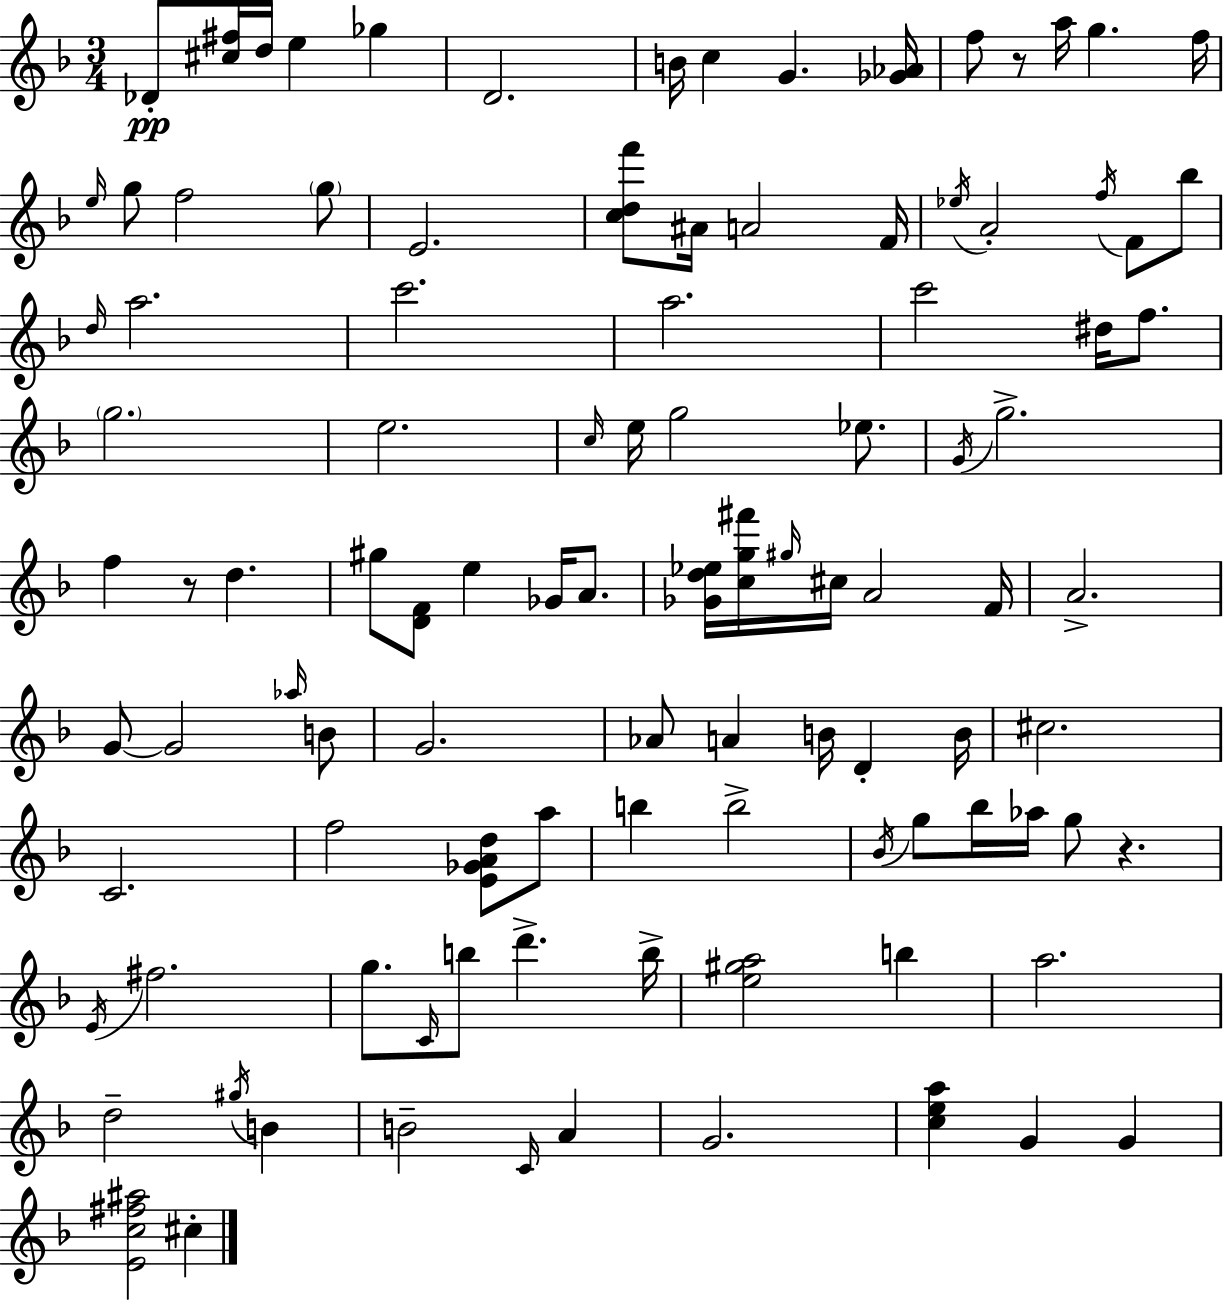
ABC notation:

X:1
T:
M:3/4
L:1/8
K:F
!pp!._D [^c^f]/2 =d/2 e2 _g2 | D6 | =B/2 c2 G3 [_G_A]/2 | f z a/2 g3 f/2 |
{e/2} g f4 g | E6 | [cdf'] ^A/2 =A4 F/2 | {/_e/2} .A4 {/f/2} F b |
{d/2} a6 | c'6 | a6 | c'4 ^d/2 f3/2 |
g6 | e6 | {c/2} e/2 g4 _e3/2 | {/G/2} !accent!g6 |
f2 z d3 | ^g [DF] e2 _G/2 A3/2 | [_Gd_e]/2 [c=g^f']/2 {^g/2} ^c/2 A4 =F/2 | !accent!A6 |
G- G4 {_a/2} =B | G6 | _A =A2 =B/2 .D2 =B/2 | ^c6 |
C6 | f4 [E_GAd] a | =b2 !accent!=b4 | {/B/2} g b/2 _a/2 g z3 |
{/E/2} ^f6 | g3/2 {C/2} =b !accent!d'3 !accent!=b/2 | [e^ga]4 =b2 | a6 |
!tenuto!d4 {/^g/2} =B2 | !tenuto!=B4 {C/2} A2 | G6 | [cea]2 G2 G2 |
[Ec^f^a]4 .^c2 |]